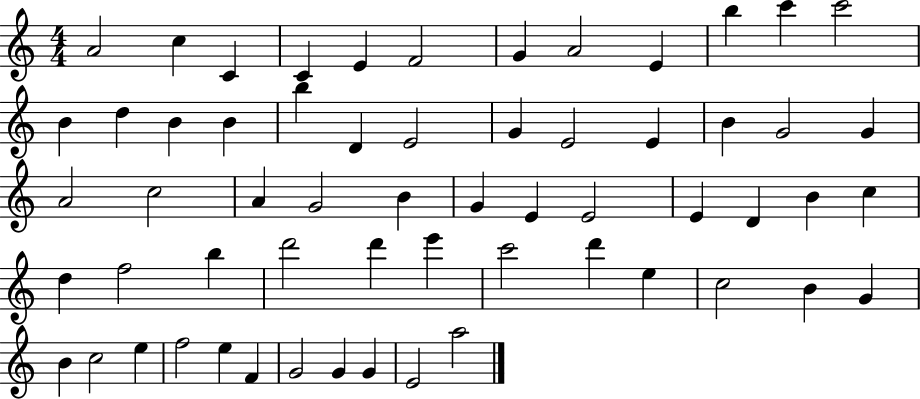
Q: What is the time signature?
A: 4/4